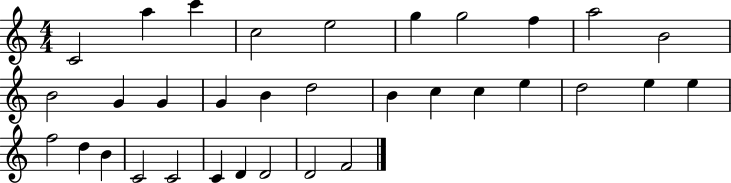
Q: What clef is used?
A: treble